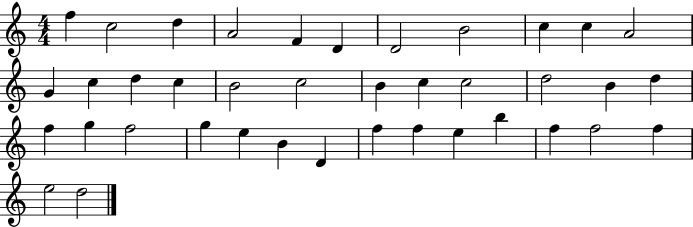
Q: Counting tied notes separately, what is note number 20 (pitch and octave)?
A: C5